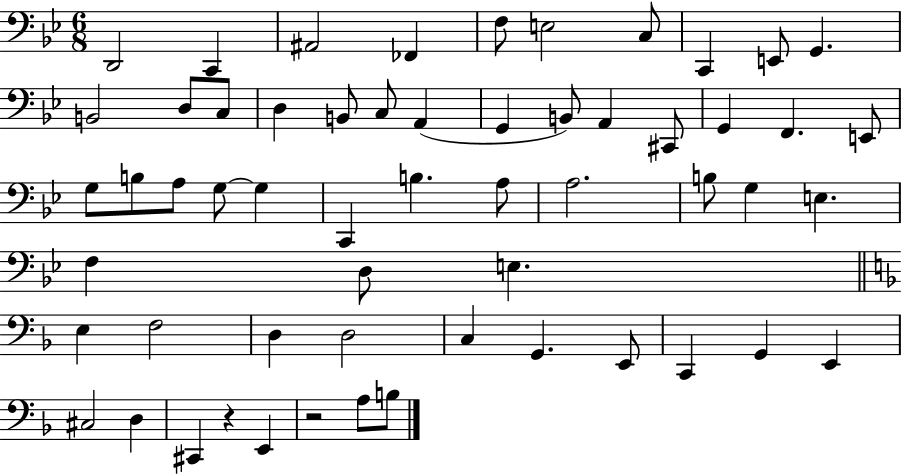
X:1
T:
M:6/8
L:1/8
K:Bb clef=bass
D,,4 C,,2 | ^A,,4 _F,,2 | F, =E,4 C, | C,,2 =E,, G,,3 |
=B,,4 D, C, | D,2 =B,, C, (A,,2 | G,,2 =B,,) A,,2 ^C,, | G,,2 F,,3 =E,, |
G, =B, A, G,- G,2 | C,,2 =B,3 A, | A,6 | =B, G,2 =E,3 |
F,2 D, =E,3 ||
K:Dm clef=bass
E,2 F,4 | D,2 D,4 | C,2 G,,3 E,, | C,,2 G,,2 E,,2 |
^C,4 D,2 | ^C,,2 z2 E,,2 | z4 A, =B, |]